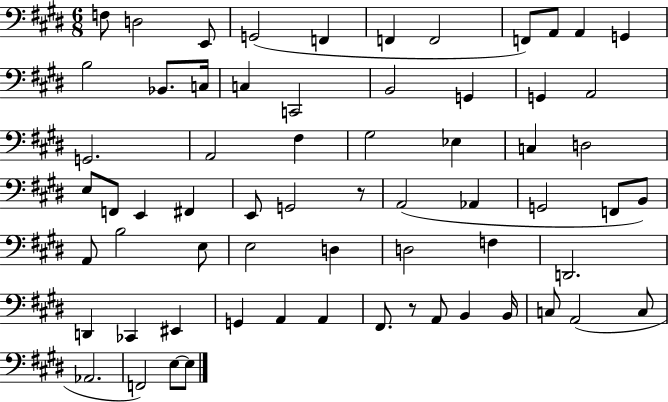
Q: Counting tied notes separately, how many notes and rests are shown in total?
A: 65